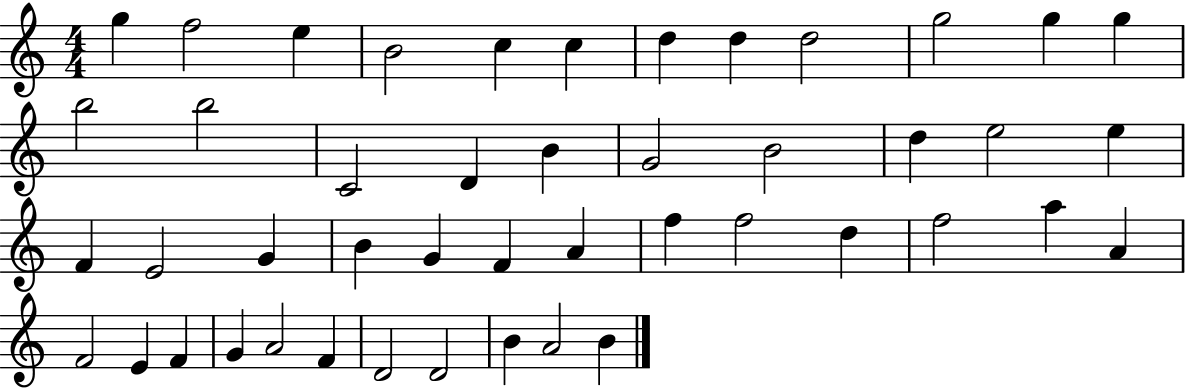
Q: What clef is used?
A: treble